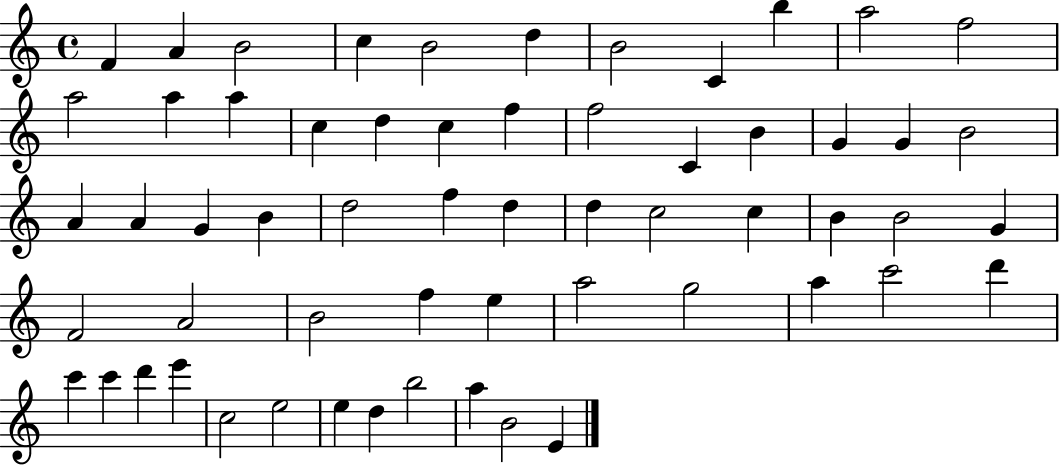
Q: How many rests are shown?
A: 0